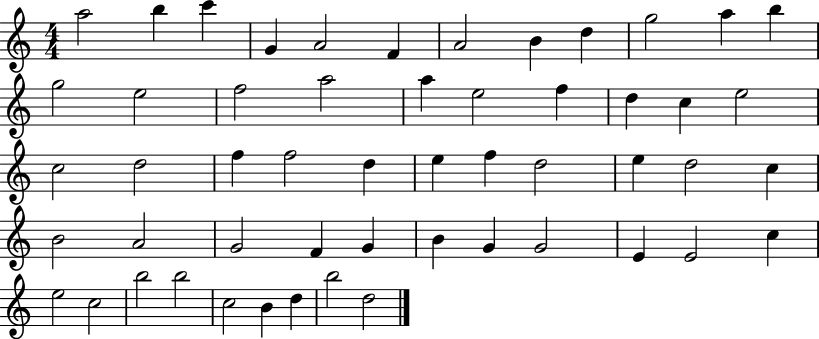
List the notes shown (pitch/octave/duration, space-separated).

A5/h B5/q C6/q G4/q A4/h F4/q A4/h B4/q D5/q G5/h A5/q B5/q G5/h E5/h F5/h A5/h A5/q E5/h F5/q D5/q C5/q E5/h C5/h D5/h F5/q F5/h D5/q E5/q F5/q D5/h E5/q D5/h C5/q B4/h A4/h G4/h F4/q G4/q B4/q G4/q G4/h E4/q E4/h C5/q E5/h C5/h B5/h B5/h C5/h B4/q D5/q B5/h D5/h